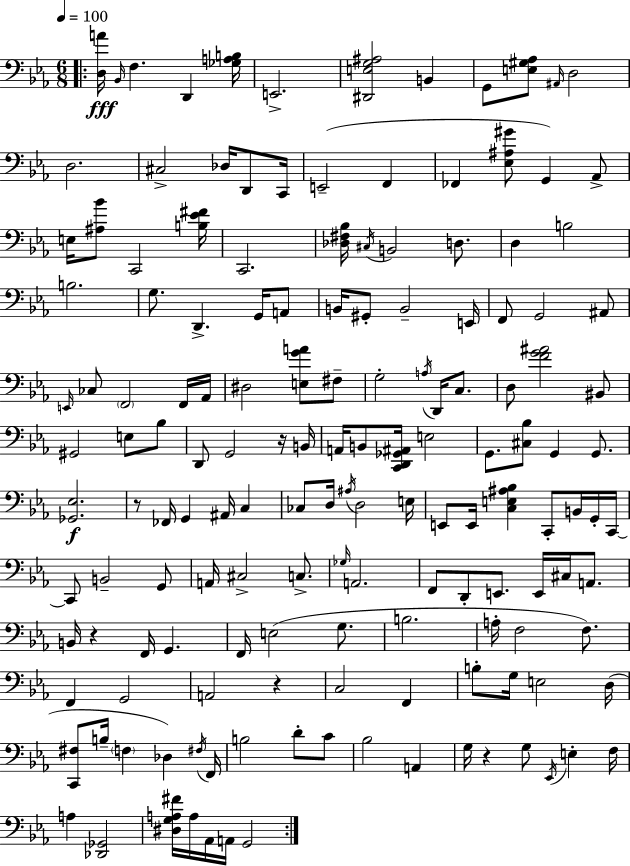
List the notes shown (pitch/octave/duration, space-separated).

[D3,A4]/s {Bb2/s} F3/q. D2/q [Gb3,A3,B3]/s E2/h. [D#2,E3,G3,A#3]/h B2/q G2/e [E3,G#3,Ab3]/e {A#2/s} D3/h D3/h. C#3/h Db3/s D2/e C2/s E2/h F2/q Fb2/q [Eb3,A#3,G#4]/e G2/q Ab2/e E3/s [A#3,Bb4]/e C2/h [B3,Eb4,F#4]/s C2/h. [Db3,F#3,Bb3]/s {C#3/s} B2/h D3/e. D3/q B3/h B3/h. G3/e. D2/q. G2/s A2/e B2/s G#2/e B2/h E2/s F2/e G2/h A#2/e {E2/s} Cb3/e F2/h F2/s Ab2/s D#3/h [E3,G4,A4]/e F#3/e G3/h {A3/s} D2/s C3/e. D3/e [F4,G4,A#4]/h B#2/e G#2/h E3/e Bb3/e D2/e G2/h R/s B2/s A2/s B2/e [C2,D2,Gb2,A#2]/s E3/h G2/e. [C#3,Bb3]/e G2/q G2/e. [Gb2,Eb3]/h. R/e Fb2/s G2/q A#2/s C3/q Cb3/e D3/s {A#3/s} D3/h E3/s E2/e E2/s [C3,E3,A#3,Bb3]/q C2/e B2/s G2/s C2/s C2/e B2/h G2/e A2/s C#3/h C3/e. {Gb3/s} A2/h. F2/e D2/e E2/e. E2/s C#3/s A2/e. B2/s R/q F2/s G2/q. F2/s E3/h G3/e. B3/h. A3/s F3/h F3/e. F2/q G2/h A2/h R/q C3/h F2/q B3/e G3/s E3/h D3/s [C2,F#3]/e B3/s F3/q Db3/q {F#3/s} F2/s B3/h D4/e C4/e Bb3/h A2/q G3/s R/q G3/e {Eb2/s} E3/q F3/s A3/q [Db2,Gb2]/h [D#3,G3,A3,F#4]/s A3/s Ab2/s A2/s G2/h